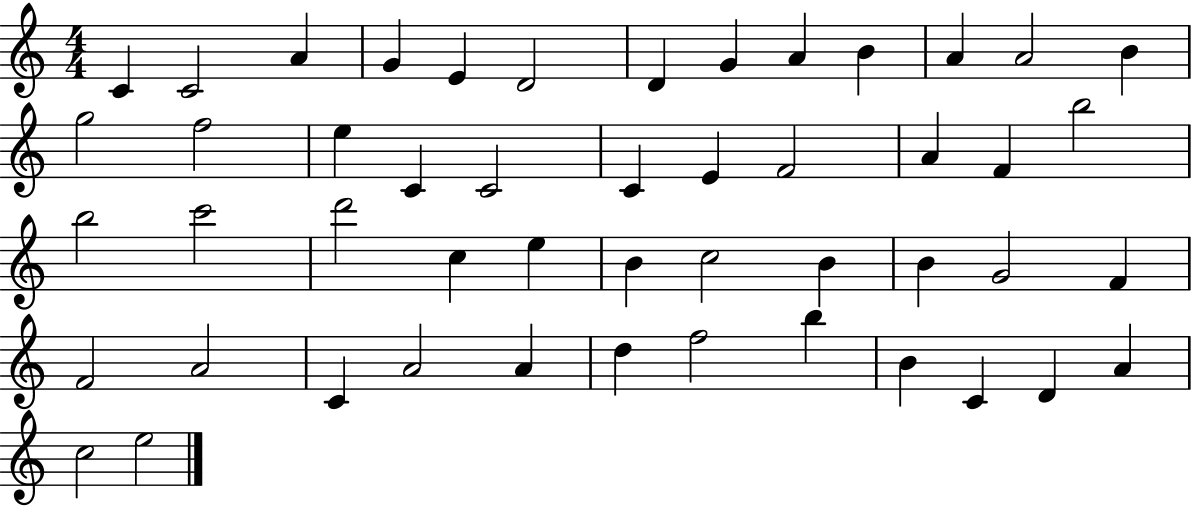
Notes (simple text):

C4/q C4/h A4/q G4/q E4/q D4/h D4/q G4/q A4/q B4/q A4/q A4/h B4/q G5/h F5/h E5/q C4/q C4/h C4/q E4/q F4/h A4/q F4/q B5/h B5/h C6/h D6/h C5/q E5/q B4/q C5/h B4/q B4/q G4/h F4/q F4/h A4/h C4/q A4/h A4/q D5/q F5/h B5/q B4/q C4/q D4/q A4/q C5/h E5/h